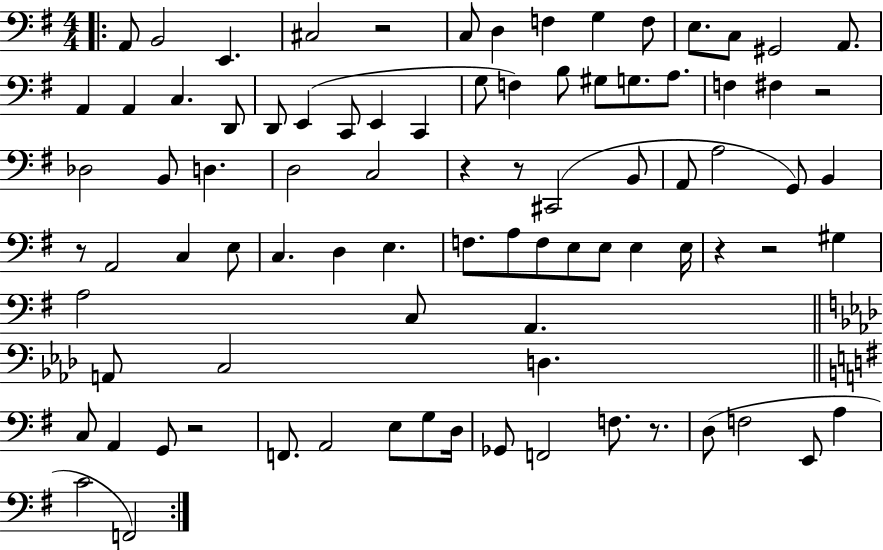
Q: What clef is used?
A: bass